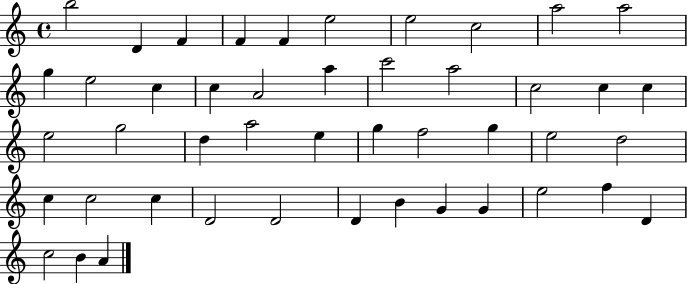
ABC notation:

X:1
T:
M:C
L:1/8
K:C
b4 D2 F2 | F2 F2 e4 | e4 c4 | a4 a4 |
g2 e4 c2 | c2 A4 a2 | c'4 a4 | c4 c2 c2 |
e4 g4 | d2 a4 e2 | g2 f4 g2 | e4 d4 |
c2 c4 c2 | D4 D4 | D2 B2 G2 G2 | e4 f2 D2 |
c4 B2 A2 |]